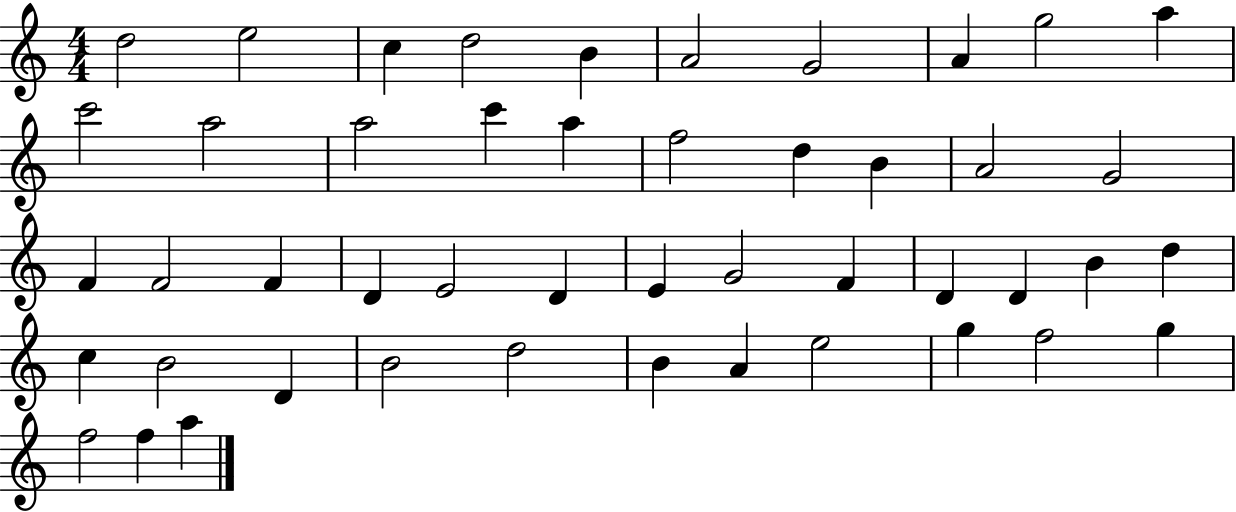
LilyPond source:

{
  \clef treble
  \numericTimeSignature
  \time 4/4
  \key c \major
  d''2 e''2 | c''4 d''2 b'4 | a'2 g'2 | a'4 g''2 a''4 | \break c'''2 a''2 | a''2 c'''4 a''4 | f''2 d''4 b'4 | a'2 g'2 | \break f'4 f'2 f'4 | d'4 e'2 d'4 | e'4 g'2 f'4 | d'4 d'4 b'4 d''4 | \break c''4 b'2 d'4 | b'2 d''2 | b'4 a'4 e''2 | g''4 f''2 g''4 | \break f''2 f''4 a''4 | \bar "|."
}